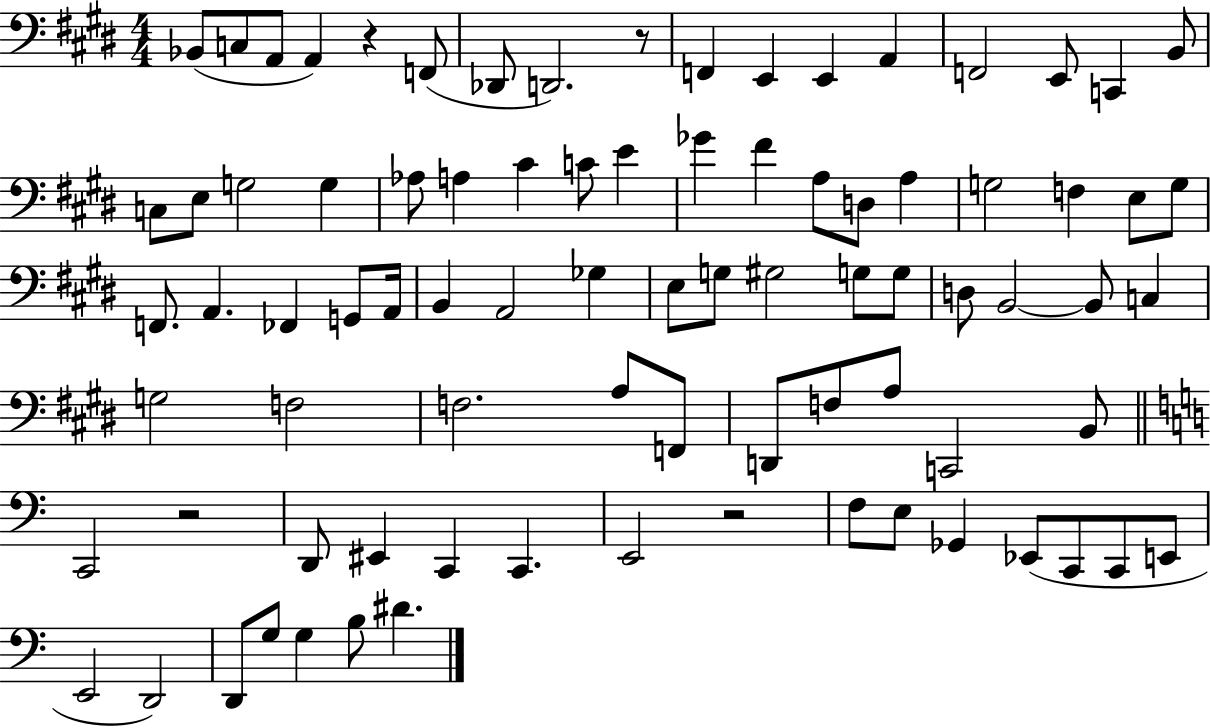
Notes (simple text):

Bb2/e C3/e A2/e A2/q R/q F2/e Db2/e D2/h. R/e F2/q E2/q E2/q A2/q F2/h E2/e C2/q B2/e C3/e E3/e G3/h G3/q Ab3/e A3/q C#4/q C4/e E4/q Gb4/q F#4/q A3/e D3/e A3/q G3/h F3/q E3/e G3/e F2/e. A2/q. Fb2/q G2/e A2/s B2/q A2/h Gb3/q E3/e G3/e G#3/h G3/e G3/e D3/e B2/h B2/e C3/q G3/h F3/h F3/h. A3/e F2/e D2/e F3/e A3/e C2/h B2/e C2/h R/h D2/e E#2/q C2/q C2/q. E2/h R/h F3/e E3/e Gb2/q Eb2/e C2/e C2/e E2/e E2/h D2/h D2/e G3/e G3/q B3/e D#4/q.